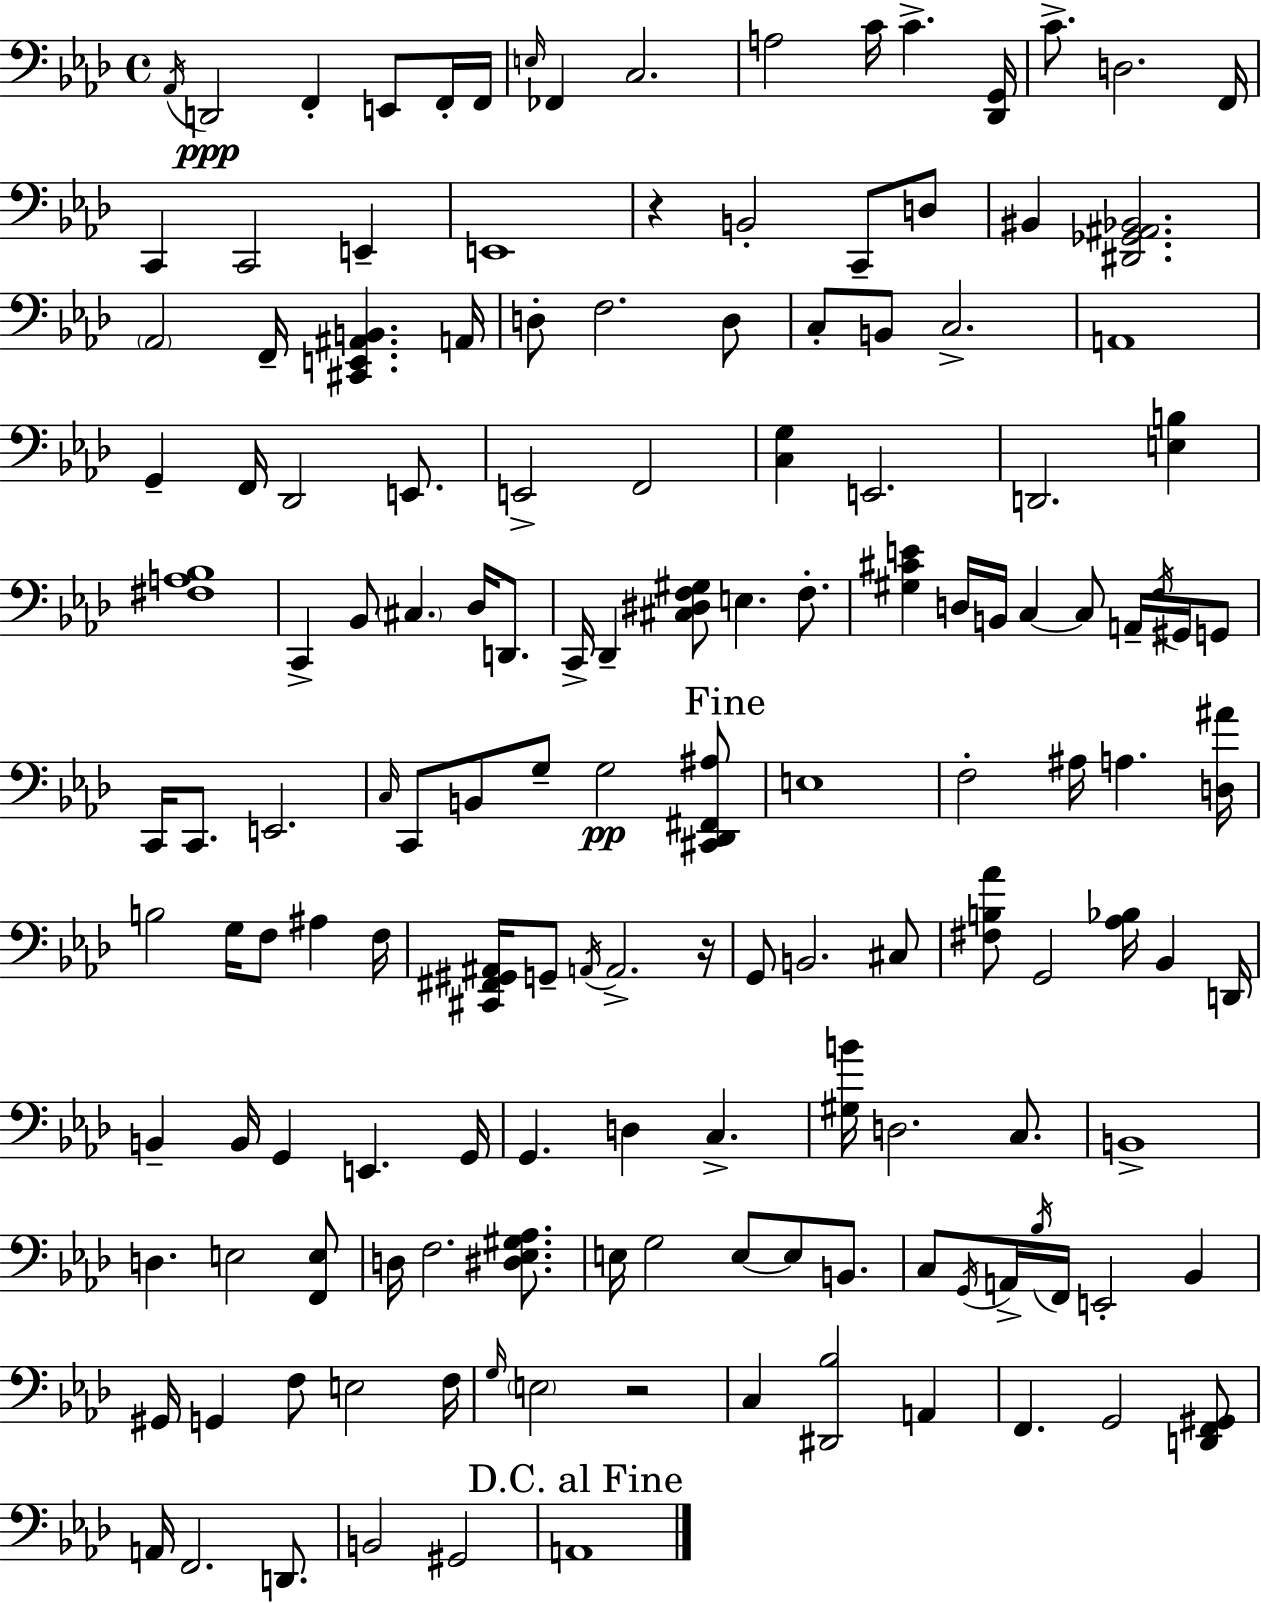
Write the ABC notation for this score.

X:1
T:
M:C
L:1/8
K:Fm clef=bass
{/A,,/2} !ppp!=D,,4 .F,,2 =E,, .F,,/2 F,,/2 | {=E,/2} _F,,2 C,6 | =A,4 C/2 !accent!C3 [D,,G,,]/2 | !accent!C3/2 =D,6 F,,/2 |
C,,2 C,,4 !tenuto!=E,,2 | =E,,8 | z2 .=B,,4 !tenuto!C,, =D, | ^B,,2 [^D,,_G,,^A,,_B,,]6 |
A,,4 !tenuto!F,,/2 [^C,,=E,,^A,,=B,,]3 =A,,/2 | .=D, F,6 =D, | .C, =B,, !accent!C,6 | =A,,8 |
!tenuto!G,,2 F,,/2 D,,4 =E,,3/2 | !accent!=E,,4 F,,4 | [C,G,]2 =E,,6 | =D,,6 [=E,=B,]2 |
[^F,=A,B,]8 | !accent!C,,2 B,, ^C,3 D,/2 =D,,3/2 | !accent!C,,/2 !tenuto!D,,2 [^C,^D,F,^G,] =E,3 .F,3/2 | [^G,^C=E]2 =D,/2 =B,,/2 =C,2- =C, !tenuto!=A,,/2 {/F,/2} ^G,,/2 =G,, |
C,,/2 C,,3/2 =E,,6 | {C,/2} C,, =B,, !tenuto!G, !pp!G,4 [^C,,D,,^F,,^A,] "^Fine"| =E,8 | .F,4 ^A,/2 =A,3 [=D,^A]/2 |
=B,4 G,/2 F, ^A,2 F,/2 | [^C,,^F,,^G,,^A,,]/2 !tenuto!=G,, {/=A,,/2} !accent!=A,,6 z/2 | G,, =B,,6 ^C, | [^F,=B,A] G,,4 [A,_B,]/2 _B,,2 =D,,/2 |
!tenuto!=B,,2 =B,,/2 G,,2 =E,,3 G,,/2 | G,,3 =D,2 !accent!C,3 | [^G,=B]/2 =D,6 C,3/2 | !accent!=B,,8 |
=D,3 =E,4 [F,,=E,] | =D,/2 F,6 [^D,E,^G,A,]3/2 | =E,/2 G,4 =E,- =E, =B,,3/2 | C, {/G,,/2} !accent!=A,,/2 {/B,/2} F,,/2 .=E,,4 B,,2 |
^G,,/2 =G,,2 F, =E,4 F,/2 | {G,/2} =E,4 z4 | C,2 [^D,,B,]4 =A,,2 | F,,3 G,,4 [=D,,F,,^G,,] |
=A,,/2 F,,6 =D,,3/2 | =B,,4 ^G,,4 | =A,,8 "^D.C. al Fine"|]